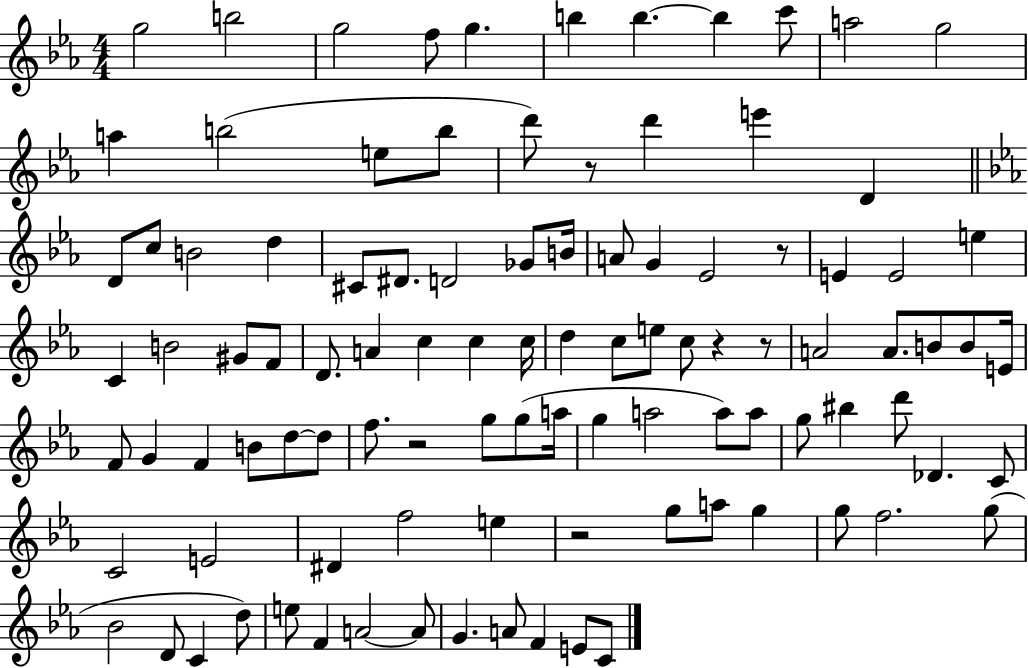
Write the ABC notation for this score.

X:1
T:
M:4/4
L:1/8
K:Eb
g4 =b4 | g4 f g3 | =b2 =b3- =b2 c' | =a4 g4 |
=a2 (=b4 =e =b | d') z d'2 =e'2 D2 ||
K:Eb
D c =B4 d2 | ^C ^D3/2 =D4 _G =B/2 | =A G2 E4 z | =E2 =E4 =e2 |
C2 =B4 ^G F | D3/2 =A2 c2 c2 c/2 | d2 c =e c z2 z | =A4 =A3/2 =B =B =E/2 |
F G2 F2 =B d- d | f3/2 z4 g (g =a/2 | g2 =a4 =a) =a | g ^b2 d' _D3 C |
C4 =E4 | ^D2 f4 =e2 | z4 g =a g2 | g f6 (g |
B4 D C2 d) | =e F2 =A4- =A | G3 =A F2 =E C |]